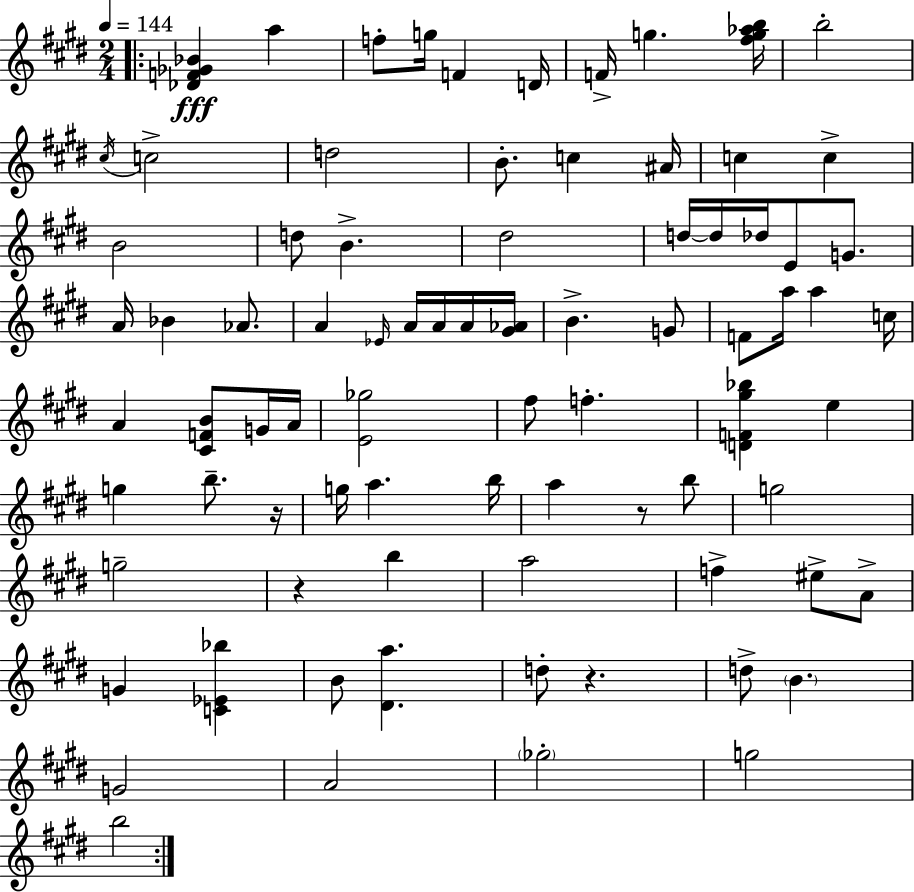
{
  \clef treble
  \numericTimeSignature
  \time 2/4
  \key e \major
  \tempo 4 = 144
  \repeat volta 2 { \bar ".|:" <des' f' ges' bes'>4\fff a''4 | f''8-. g''16 f'4 d'16 | f'16-> g''4. <fis'' g'' aes'' b''>16 | b''2-. | \break \acciaccatura { cis''16 } c''2-> | d''2 | b'8.-. c''4 ais'16 | c''4 c''4-> | \break b'2 | d''8 b'4.-> | dis''2 | d''16~ d''16 des''16 e'8 g'8. | \break a'16 bes'4 aes'8. | a'4 \grace { ees'16 } a'16 a'16 a'16 <gis' aes'>16 | b'4.-> g'8 | f'8 a''16 a''4 c''16 | \break a'4 <cis' f' b'>8 g'16 a'16 | <e' ges''>2 | fis''8 f''4.-. | <d' f' gis'' bes''>4 e''4 | \break g''4 b''8.-- r16 | g''16 a''4. b''16 | a''4 r8 b''8 | g''2 | \break g''2-- | r4 b''4 | a''2 | f''4-> eis''8-> a'8-> | \break g'4 <c' ees' bes''>4 | b'8 <dis' a''>4. | d''8-. r4. | d''8-> \parenthesize b'4. | \break g'2 | a'2 | \parenthesize ges''2-. | g''2 | \break b''2 | }
}